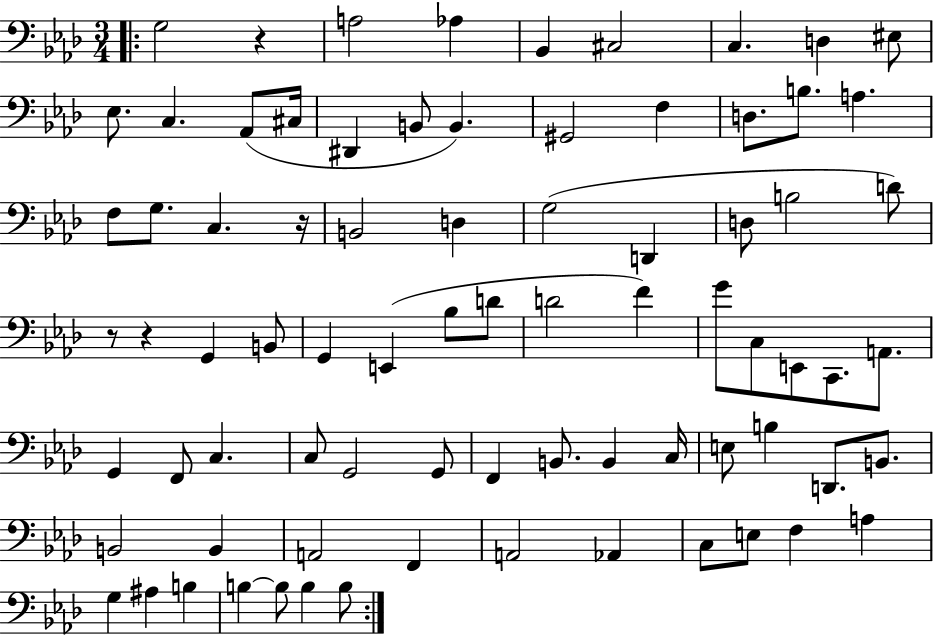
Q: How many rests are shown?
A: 4